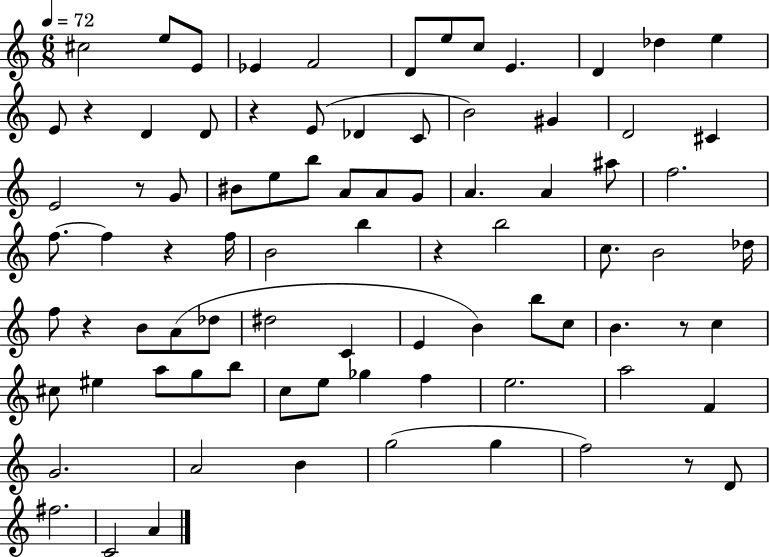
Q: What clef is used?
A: treble